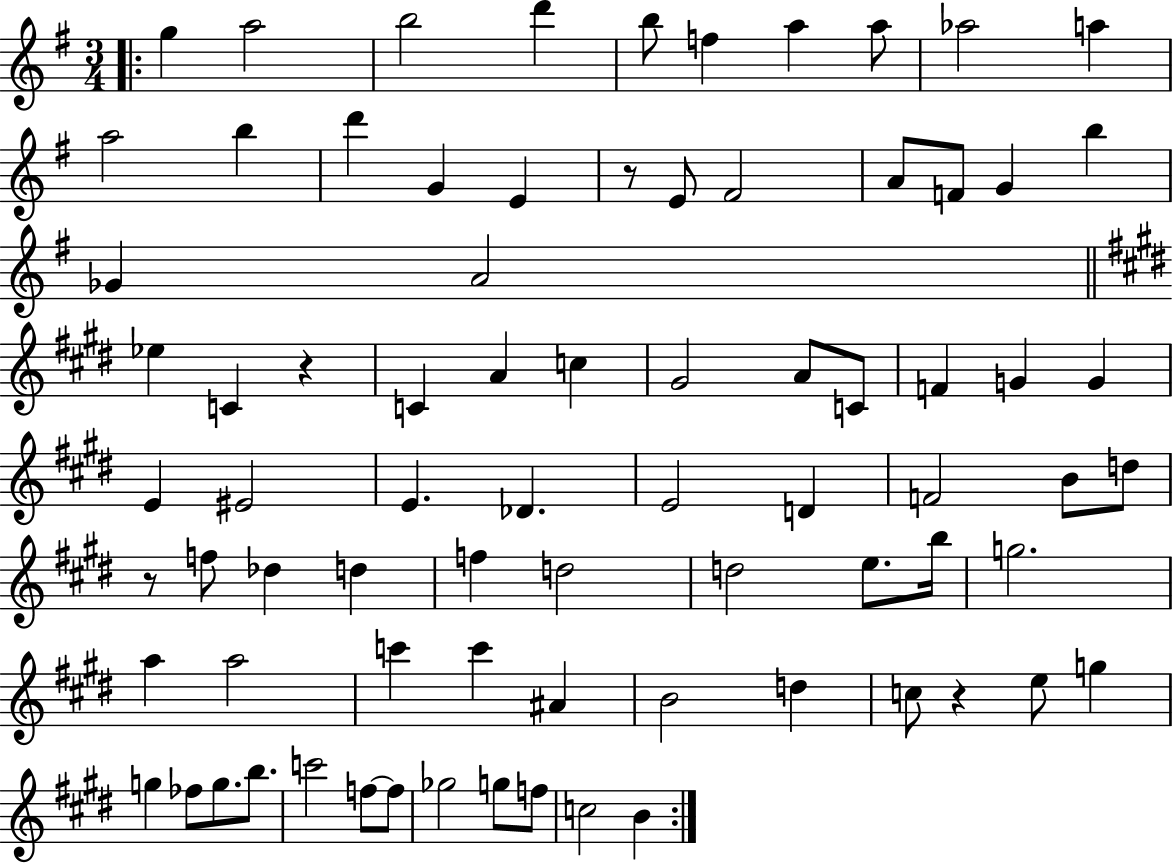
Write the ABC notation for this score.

X:1
T:
M:3/4
L:1/8
K:G
|: g2 a4 | b4 d'2 | b =f2 a2 a | _a4 =a2 |
a4 b2 | d'2 G2 E2 | z E F4 | A =F G2 b2 |
_G2 A4 ||
K:E
_e2 =C2 z2 | =C2 A2 =c2 | G4 A =C | =F2 =G2 =G2 |
E2 ^E4 | E3 _D3 | E4 =D2 | =F4 B =d |
z =f _d2 =d2 | =f2 =d4 | =d4 e3/2 b/2 | =g6 |
a2 a4 | =c'2 =c'2 ^A2 | B4 =d2 | =c z2 e =g2 |
=g2 _f =g3/2 b3/2 | =c'4 =f- =f | _g4 =g =f | =c4 B2 :|